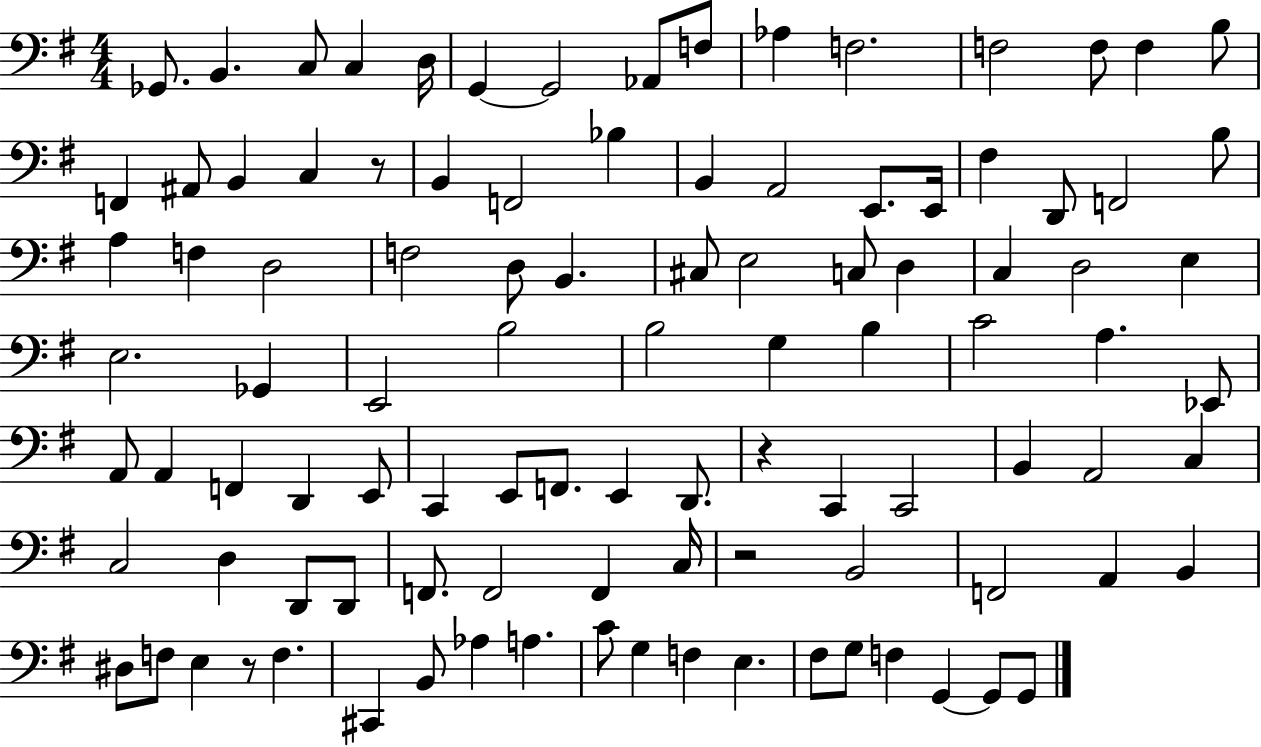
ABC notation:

X:1
T:
M:4/4
L:1/8
K:G clef=bass
_G,,3/2 B,,3 C, C,2 D,/2 | G,,2- G,,4 _A,, =F, | _A,2 =F,6 | =F,4 =F, =F,2 B, |
=F,,2 ^A,, B,,2 C,2 z | B,,2 =F,,4 _B,2 | B,,2 A,,4 E,,3/2 E,,/2 | F,2 D,, =F,,4 B, |
A,2 =F,2 D,4 | =F,4 D, B,,3 | ^C, E,4 =C, D,2 | C,2 D,4 E,2 |
E,6 _G,,2 | E,,4 B,4 | B,4 G,2 B,2 | C4 A,3 _E,, |
A,, A,,2 =F,,2 D,,2 E,, | C,,2 E,, =F,,3/2 E,,2 D,,3/2 | z2 C,,2 C,,4 | B,,2 A,,4 C,2 |
C,4 D,2 D,, D,, | =F,,3/2 =F,,4 =F,,2 C,/2 | z4 B,,4 | =F,,4 A,,2 B,,2 |
^D, =F, E,2 z =F,3 | ^C,,2 B,, _A,2 =A,3 | C G,2 =F,2 E,3 | F, G, =F,2 G,,2- G,, G,, |]